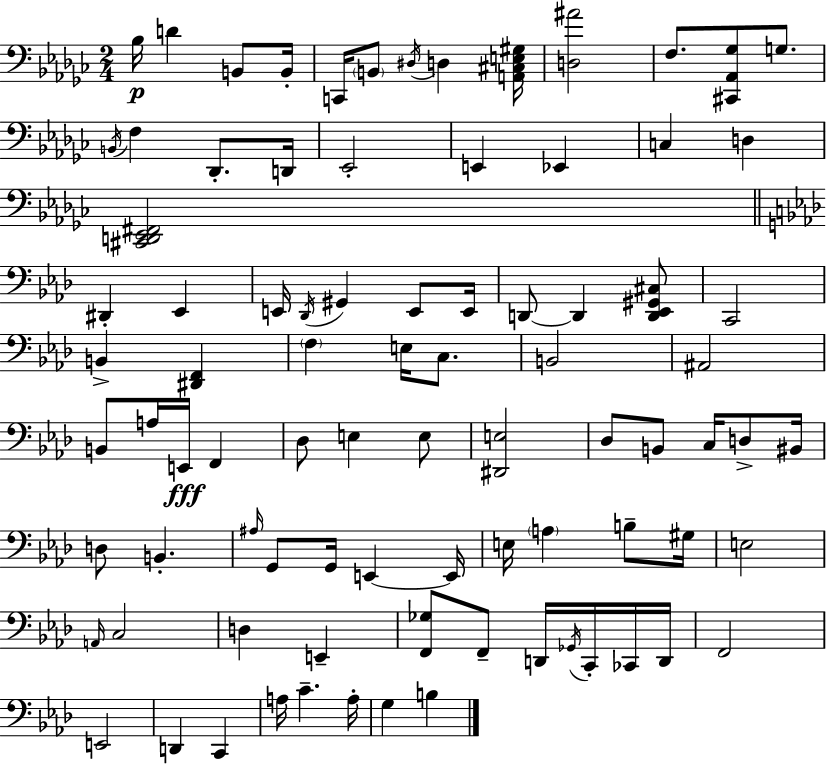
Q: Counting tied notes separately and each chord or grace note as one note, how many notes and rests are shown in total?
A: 86